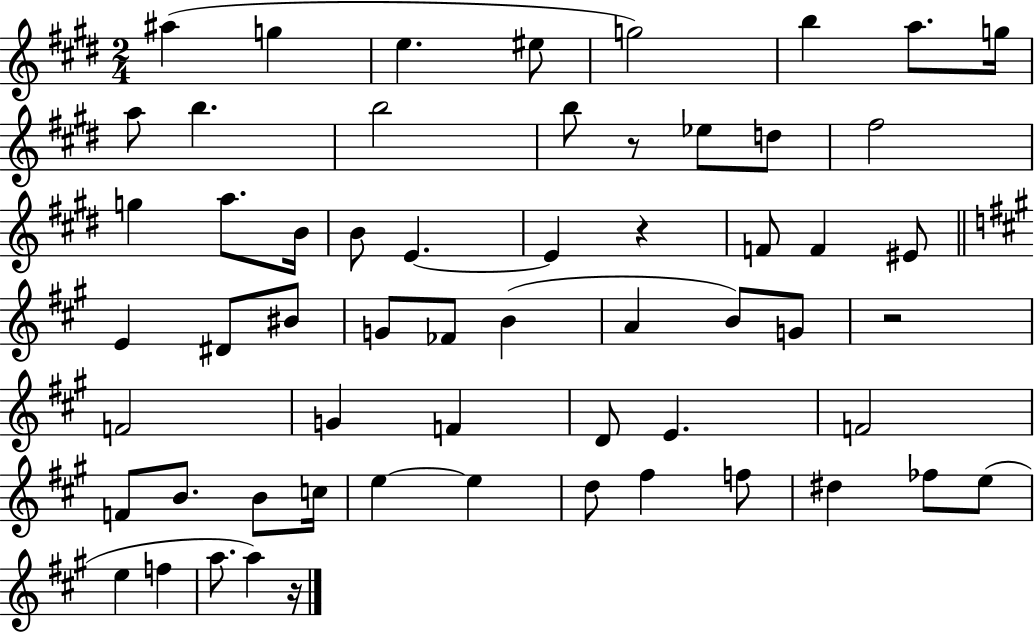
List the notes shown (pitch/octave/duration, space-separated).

A#5/q G5/q E5/q. E#5/e G5/h B5/q A5/e. G5/s A5/e B5/q. B5/h B5/e R/e Eb5/e D5/e F#5/h G5/q A5/e. B4/s B4/e E4/q. E4/q R/q F4/e F4/q E#4/e E4/q D#4/e B#4/e G4/e Fb4/e B4/q A4/q B4/e G4/e R/h F4/h G4/q F4/q D4/e E4/q. F4/h F4/e B4/e. B4/e C5/s E5/q E5/q D5/e F#5/q F5/e D#5/q Fb5/e E5/e E5/q F5/q A5/e. A5/q R/s